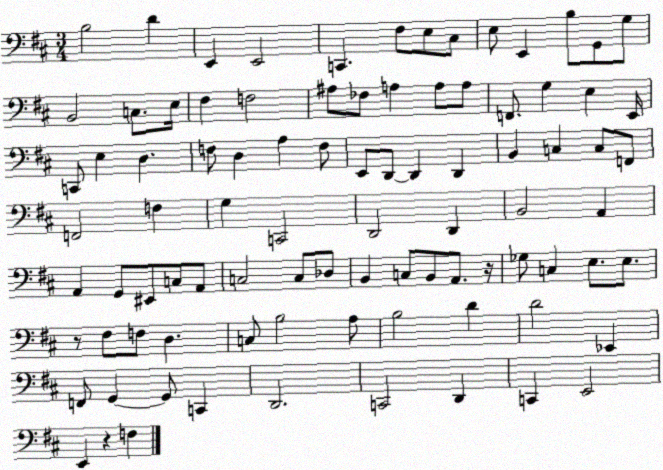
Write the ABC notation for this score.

X:1
T:
M:3/4
L:1/8
K:D clef=bass
B,4 D2 | E,,2 E,,4 | =C,,3 F, E, ^C, | E, E,,2 B, G,, G, |
B,,4 =C,3/2 E,/2 | F,2 =F,4 | ^A, _F, =A,2 =A, =A, | =F,,3/2 G,2 E,2 E,,/2 |
=C,, E,2 D,3 | =F, D,2 A,2 =F, | E,, D,,- D,,2 D,,2 | B,,2 =C,2 =C, =F,, |
=F,,4 =F,2 | G,2 =C,,4 | D,,4 D,,2 | B,,4 A,,2 |
A,,2 G,, ^E,, =C, A,, | =C,4 =C, _D, | B,,2 =C, B,, A,,3/2 z/2 | _G, =C,2 E,3/2 E,3/2 |
z F, =F, D,3 | =C, B,4 A, | B,4 D2 | D4 _E,,2 |
=F,, G,,2- G,, =C,,2 | D,,6 | =C,,4 D,,2 | =C,,2 E,,4 |
E,,2 z2 =F,2 |]